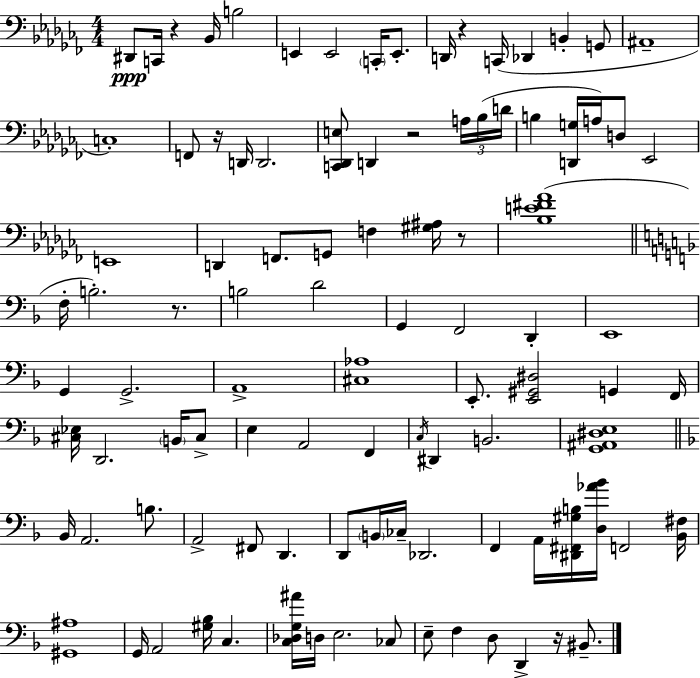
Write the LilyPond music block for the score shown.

{
  \clef bass
  \numericTimeSignature
  \time 4/4
  \key aes \minor
  dis,8\ppp c,16 r4 bes,16 b2 | e,4 e,2 \parenthesize c,16-. e,8.-. | d,16 r4 c,16( des,4 b,4-. g,8 | ais,1-- | \break c1-.) | f,8 r16 d,16 d,2. | <c, des, e>8 d,4 r2 \tuplet 3/2 { a16 bes16( d'16 } | b4 <d, g>16 a16) d8 ees,2 | \break e,1 | d,4 f,8. g,8 f4 <gis ais>16 r8 | <bes e' fis' aes'>1( | \bar "||" \break \key f \major f16-. b2.-.) r8. | b2 d'2 | g,4 f,2 d,4-. | e,1 | \break g,4 g,2.-> | a,1-> | <cis aes>1 | e,8.-. <e, gis, dis>2 g,4 f,16 | \break <cis ees>16 d,2. \parenthesize b,16 cis8-> | e4 a,2 f,4 | \acciaccatura { c16 } dis,4 b,2. | <g, ais, dis e>1 | \break \bar "||" \break \key f \major bes,16 a,2. b8. | a,2-> fis,8 d,4. | d,8 \parenthesize b,16 ces16-- des,2. | f,4 a,16 <dis, fis, gis b>16 <d aes' bes'>16 f,2 <bes, fis>16 | \break <gis, ais>1 | g,16 a,2 <gis bes>16 c4. | <c des g ais'>16 d16 e2. ces8 | e8-- f4 d8 d,4-> r16 bis,8.-- | \break \bar "|."
}